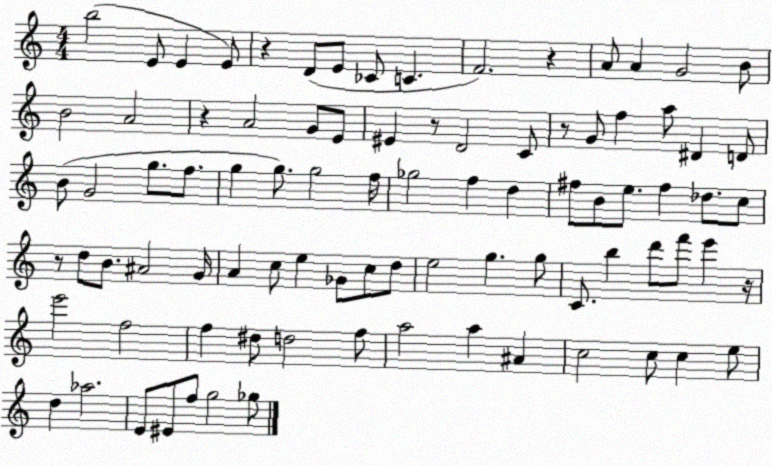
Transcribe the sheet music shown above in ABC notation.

X:1
T:
M:4/4
L:1/8
K:C
(b4 E E2 E) | z2 (D E _C =C3 | F6) z2 | A A2 G4 B |
B4 A4 | z2 A4 G E | ^E2 z D4 C | z G f2 a ^D2 =D |
(B G4 g3/2 f3/2 | g2 g3/2) g4 f/2 | _g4 f2 d2 | ^f B e3/2 ^f2 _d3/2 c |
z d B3/2 ^A4 G/2 | A2 c e2 _G c d | e4 g3 g | C3/2 b2 d' f' e'2 z/2 |
e'4 f4 | f2 ^d =d4 f | a4 a2 ^A2 | c4 c c2 e |
d2 _a6 | E ^E f g4 _g |]